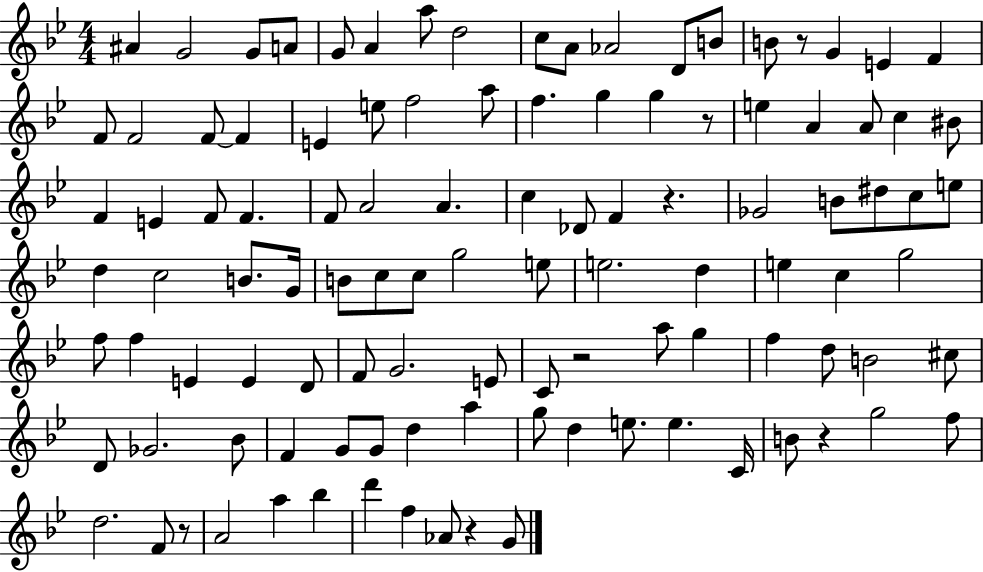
A#4/q G4/h G4/e A4/e G4/e A4/q A5/e D5/h C5/e A4/e Ab4/h D4/e B4/e B4/e R/e G4/q E4/q F4/q F4/e F4/h F4/e F4/q E4/q E5/e F5/h A5/e F5/q. G5/q G5/q R/e E5/q A4/q A4/e C5/q B#4/e F4/q E4/q F4/e F4/q. F4/e A4/h A4/q. C5/q Db4/e F4/q R/q. Gb4/h B4/e D#5/e C5/e E5/e D5/q C5/h B4/e. G4/s B4/e C5/e C5/e G5/h E5/e E5/h. D5/q E5/q C5/q G5/h F5/e F5/q E4/q E4/q D4/e F4/e G4/h. E4/e C4/e R/h A5/e G5/q F5/q D5/e B4/h C#5/e D4/e Gb4/h. Bb4/e F4/q G4/e G4/e D5/q A5/q G5/e D5/q E5/e. E5/q. C4/s B4/e R/q G5/h F5/e D5/h. F4/e R/e A4/h A5/q Bb5/q D6/q F5/q Ab4/e R/q G4/e